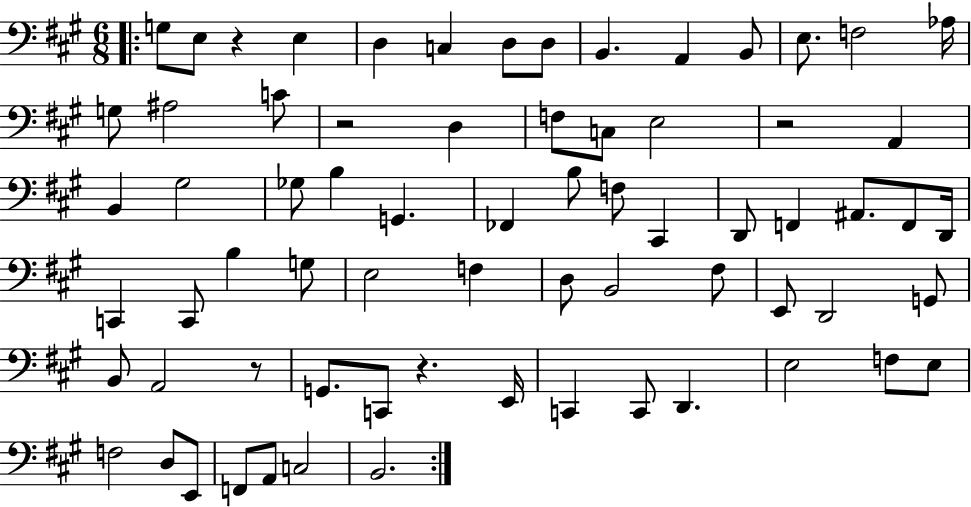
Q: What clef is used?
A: bass